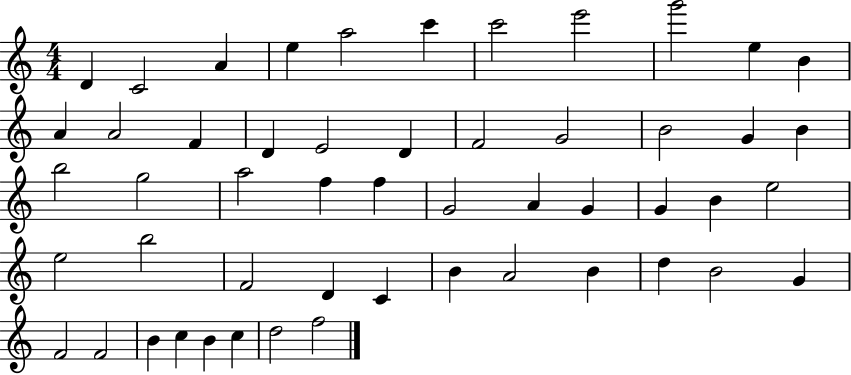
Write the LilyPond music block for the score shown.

{
  \clef treble
  \numericTimeSignature
  \time 4/4
  \key c \major
  d'4 c'2 a'4 | e''4 a''2 c'''4 | c'''2 e'''2 | g'''2 e''4 b'4 | \break a'4 a'2 f'4 | d'4 e'2 d'4 | f'2 g'2 | b'2 g'4 b'4 | \break b''2 g''2 | a''2 f''4 f''4 | g'2 a'4 g'4 | g'4 b'4 e''2 | \break e''2 b''2 | f'2 d'4 c'4 | b'4 a'2 b'4 | d''4 b'2 g'4 | \break f'2 f'2 | b'4 c''4 b'4 c''4 | d''2 f''2 | \bar "|."
}